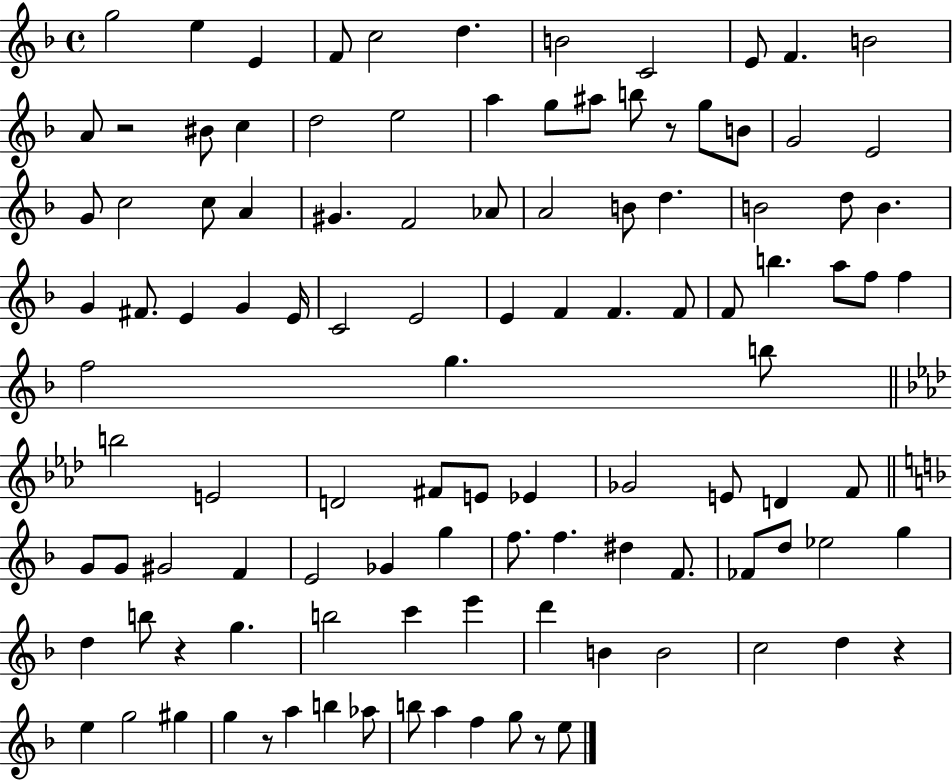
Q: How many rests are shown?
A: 6